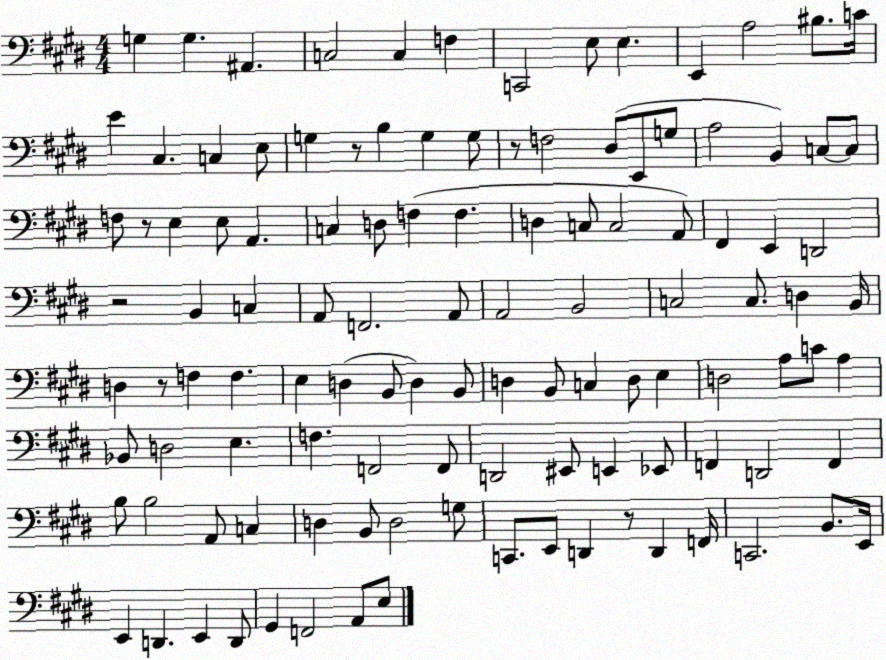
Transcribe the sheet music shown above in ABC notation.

X:1
T:
M:4/4
L:1/8
K:E clef=bass
=G,2 =G,3 ^A,,3 | =C,4 =C,2 =F,2 | =C,,4 E, E,3 | E,,2 A,4 ^B,3/2 =C/2 |
E2 C,3 =C,2 E, | =G,2 z B,2 =G,2 =G, | z =F,4 (D, E,, =G, | A,4 B,,2) =C,- =C, |
=F, z E,2 E, A,,3 | =C,2 =D, (=F,2 =F,3 | =D,2 =C, =C,4 A,,) | F,,2 E,,2 =D,,4 |
z4 B,,2 =C,2 | A,, =F,,6 A,, | A,,4 B,,4 | =C,4 =C,3/2 =D,2 B,,/2 |
=D,2 z =F,2 =F,3 | E,2 (=D,2 B,, =D,2) B,, | =D,2 B,, =C,2 =D, E,2 | =D,4 A, =C A,2 |
_B,, =D,4 E,3 | =F,3 =F,,4 =F,, | =D,,4 ^E,, =E,,2 _E,, | =F,,2 =D,,4 =F,,2 |
B, B,4 A,, =C,2 | =D,2 B,, =D,4 =G, | =C,,3/2 E,, =D,,2 z =D,,2 =F,,/2 | =C,,6 B,,3/2 E,,/2 |
E,,2 =D,,3 E,,2 =D,, | G,,2 =F,,4 A,, E, |]